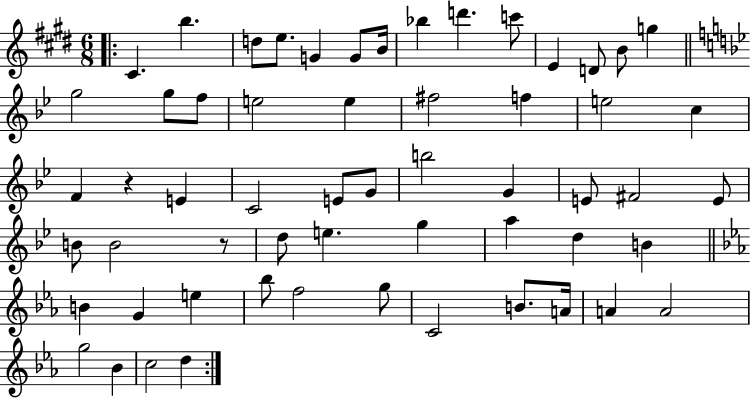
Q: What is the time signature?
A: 6/8